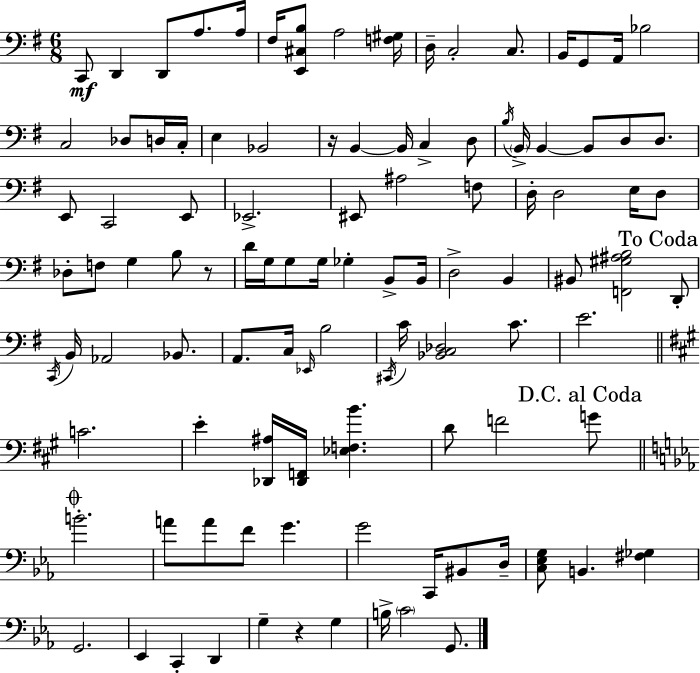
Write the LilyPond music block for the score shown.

{
  \clef bass
  \numericTimeSignature
  \time 6/8
  \key e \minor
  c,8\mf d,4 d,8 a8. a16 | fis16 <e, cis b>8 a2 <f gis>16 | d16-- c2-. c8. | b,16 g,8 a,16 bes2 | \break c2 des8 d16 c16-. | e4 bes,2 | r16 b,4~ b,16 c4-> d8 | \acciaccatura { b16 } \parenthesize b,16-> b,4~ b,8 d8 d8. | \break e,8 c,2 e,8 | ees,2.-> | eis,8 ais2 f8 | d16-. d2 e16 d8 | \break des8-. f8 g4 b8 r8 | d'16 g16 g8 g16 ges4-. b,8-> b,16 | d2-> b,4 | bis,8 <f, gis ais b>2 d,8-. | \break \once \override Score.RehearsalMark.break-visibility = #begin-of-line-invisible \once \override Score.RehearsalMark.self-alignment-X = #RIGHT \mark "To Coda" \acciaccatura { c,16 } b,16 aes,2 bes,8. | a,8. c16 \grace { ees,16 } b2 | \acciaccatura { cis,16 } c'16 <bes, c des>2 c'8. | e'2. | \break \bar "||" \break \key a \major c'2. | e'4-. <des, ais>16 <des, f,>16 <ees f b'>4. | d'8 f'2 g'8 | \once \override Score.RehearsalMark.break-visibility = #begin-of-line-invisible \once \override Score.RehearsalMark.self-alignment-X = #RIGHT \mark "D.C. al Coda" \bar "||" \break \key ees \major <>^\markup { \musicglyph "scripts.coda" } b'2.-. | a'8 a'8 f'8 g'4. | g'2 c,16 bis,8 d16-- | <c ees g>8 b,4. <fis ges>4 | \break g,2. | ees,4 c,4-. d,4 | g4-- r4 g4 | b16-> \parenthesize c'2 g,8. | \break \bar "|."
}